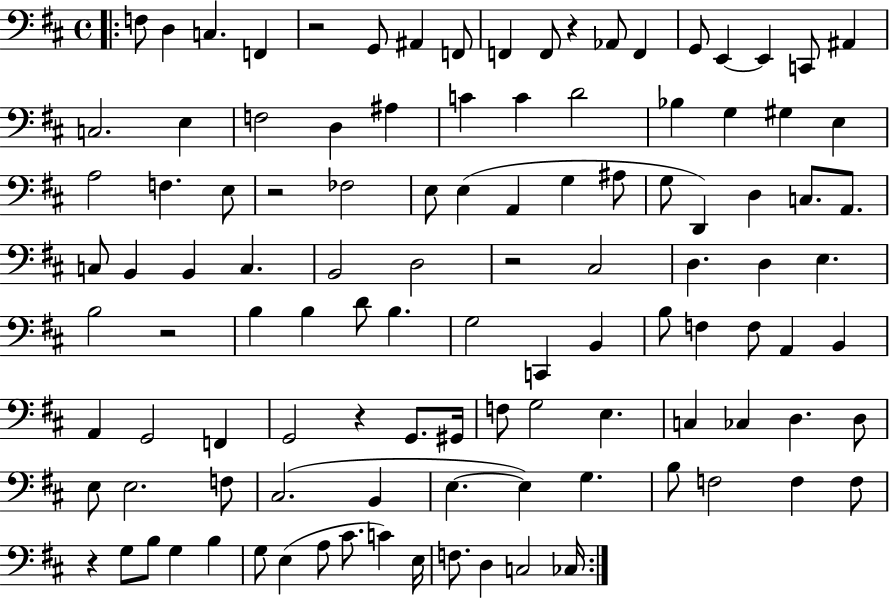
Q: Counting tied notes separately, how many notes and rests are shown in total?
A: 111